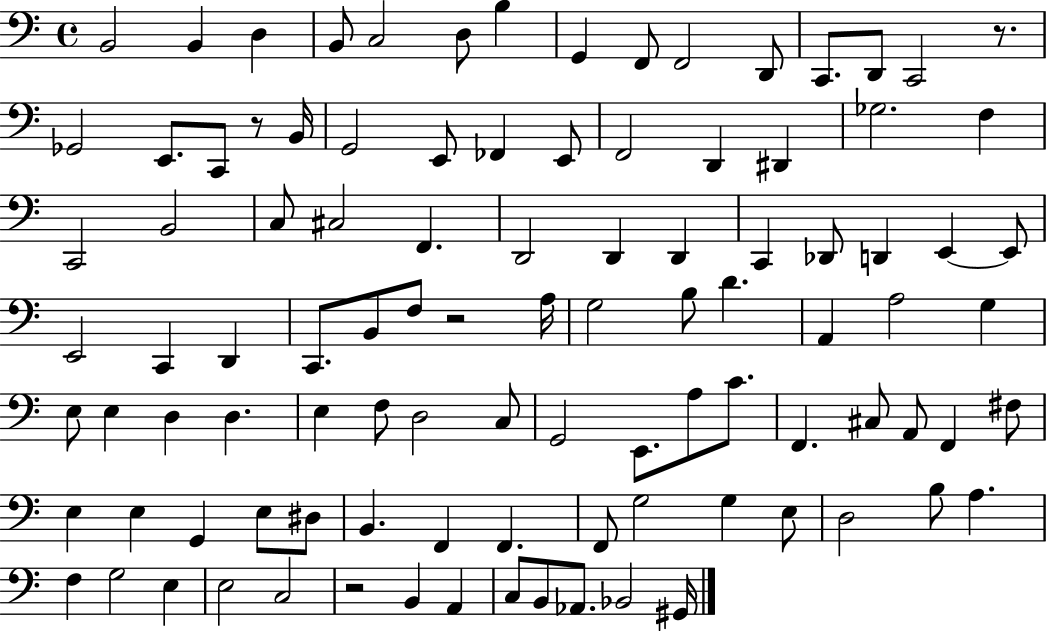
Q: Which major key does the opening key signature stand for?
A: C major